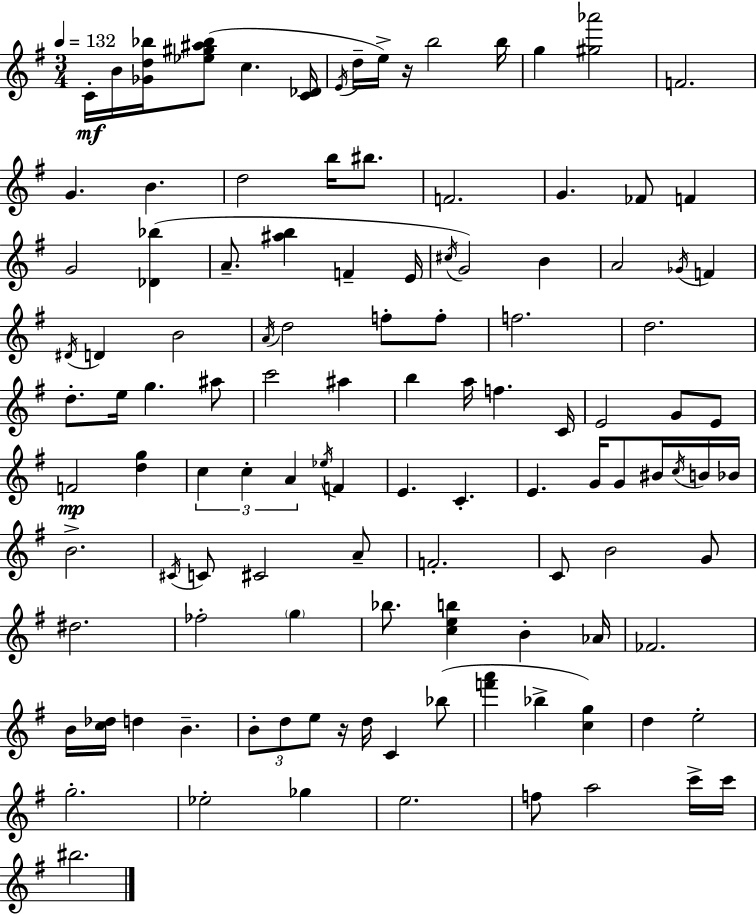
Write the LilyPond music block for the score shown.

{
  \clef treble
  \numericTimeSignature
  \time 3/4
  \key g \major
  \tempo 4 = 132
  c'16-.\mf b'16 <ges' d'' bes''>16 <ees'' gis'' ais'' bes''>8( c''4. <c' des'>16 | \acciaccatura { e'16 } d''16-- e''16->) r16 b''2 b''16 | g''4 <gis'' aes'''>2 | f'2. | \break g'4. b'4. | d''2 b''16 bis''8. | f'2. | g'4. fes'8 f'4 | \break g'2 <des' bes''>4( | a'8.-- <ais'' b''>4 f'4-- e'16 | \acciaccatura { cis''16 }) g'2 b'4 | a'2 \acciaccatura { ges'16 } f'4 | \break \acciaccatura { dis'16 } d'4 b'2 | \acciaccatura { a'16 } d''2 f''8-. f''8-. | f''2. | d''2. | \break d''8.-. e''16 g''4. ais''8 | c'''2 ais''4 | b''4 a''16 f''4. c'16 | e'2 g'8 e'8 | \break f'2\mp <d'' g''>4 | \tuplet 3/2 { c''4 c''4-. a'4 } \acciaccatura { ees''16 } f'4 | e'4. c'4.-. | e'4. g'16 g'8 bis'16 \acciaccatura { c''16 } b'16 bes'16 | \break b'2.-> | \acciaccatura { cis'16 } c'8 cis'2 a'8-- | f'2.-. | c'8 b'2 g'8 | \break dis''2. | fes''2-. \parenthesize g''4 | bes''8. <c'' e'' b''>4 b'4-. aes'16 | fes'2. | \break b'16 <c'' des''>16 d''4 b'4.-- | \tuplet 3/2 { b'8-. d''8 e''8 } r16 d''16 c'4 bes''8( | <f''' a'''>4 bes''4-> <c'' g''>4) | d''4 e''2-. | \break g''2.-. | ees''2-. ges''4 | e''2. | f''8 a''2 c'''16-> c'''16 | \break bis''2. | \bar "|."
}